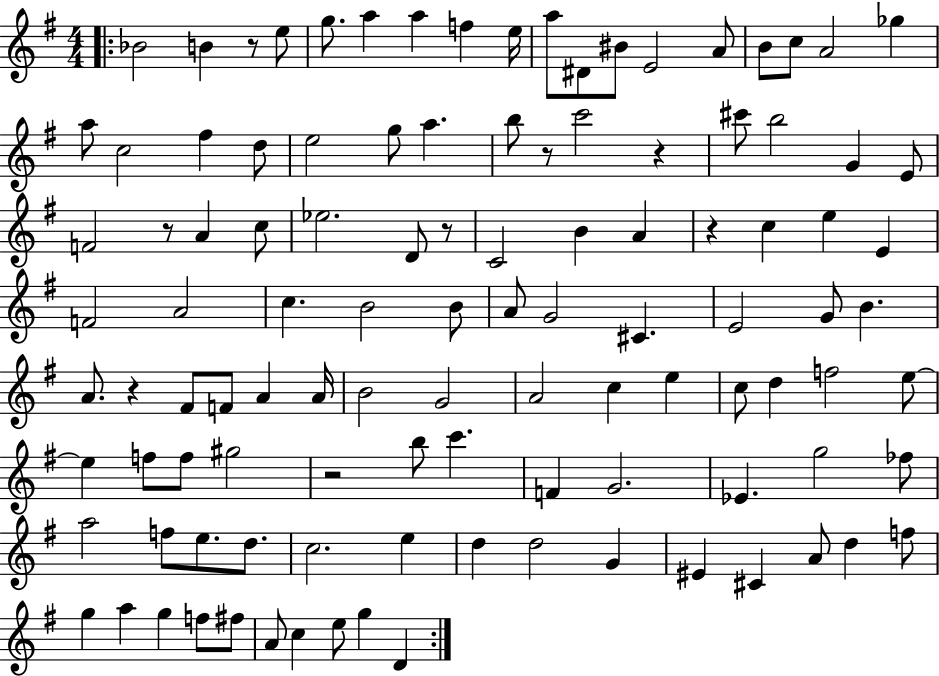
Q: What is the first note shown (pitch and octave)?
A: Bb4